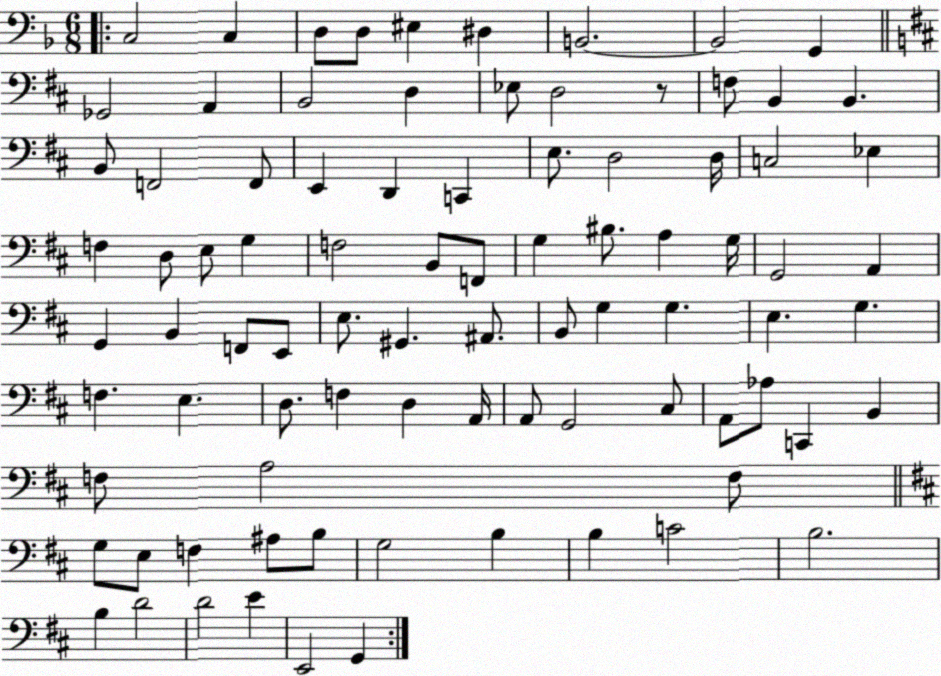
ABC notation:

X:1
T:
M:6/8
L:1/8
K:F clef=bass
|: C,4 C,2 | D, D, ^E,2 ^D,2 | =B,,6- | =B,,4 G,,2 ||
K:D clef=bass
_G,,4 A,,2 | B,,4 D,2 | _E, D,4 z | =F, B,,2 B,,3 |
B,, =F,,4 =F,, | E,,2 D,,2 =C,,2 | E,3/2 D,4 D,/2 | =C,4 _E,2 |
=F,2 D, E, G,2 | =F,4 B,, =F,, | G,2 ^B,3/2 A,2 G,/2 | G,,4 A,,2 |
G,,2 B,,2 =F,, E,, | E,3/2 ^G,,3 ^A,,3/2 | B,, G,2 G,3 | E,3 G,3 |
=F,3 E,3 | D,3/2 =F,2 D,2 A,,/2 | A,, G,,4 C, | A,, _A, =C,,2 B,,2 |
=F, A,4 =F, ||
K:D clef=bass
G, E, =F,2 ^A, B, | G,4 B,2 | B,2 =C4 | B,6 |
B,2 D4 | D4 E2 | E,,4 G,,2 :|